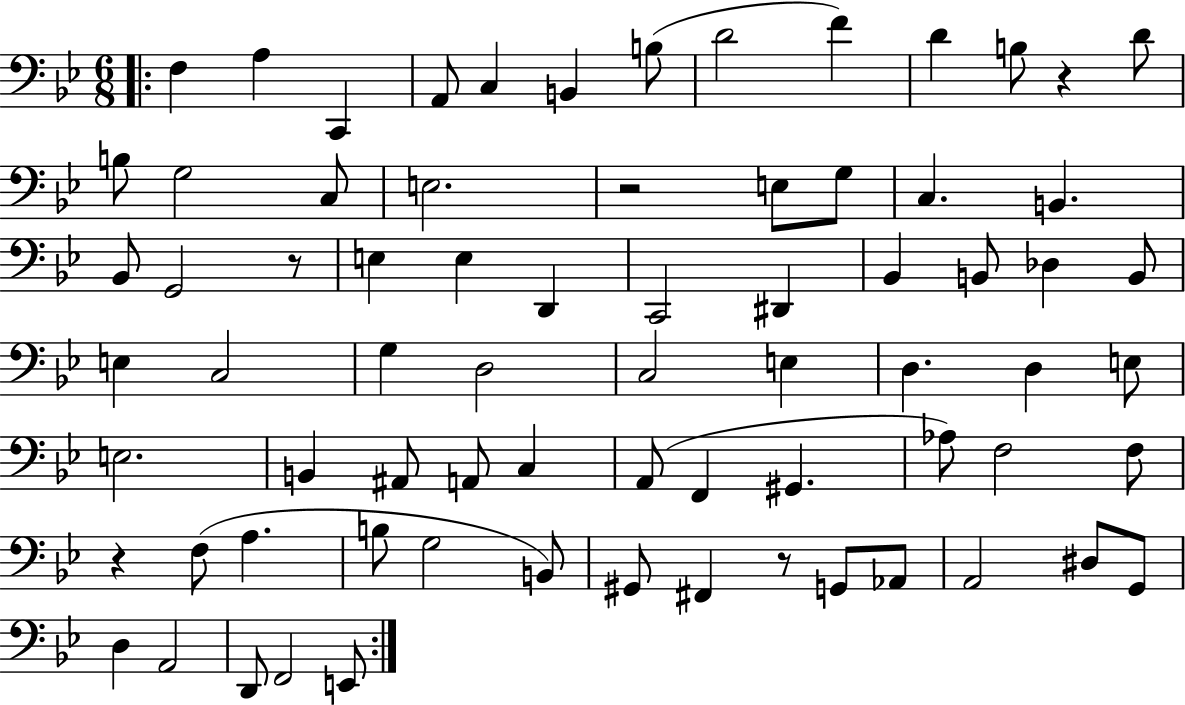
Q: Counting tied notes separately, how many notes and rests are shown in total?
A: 73